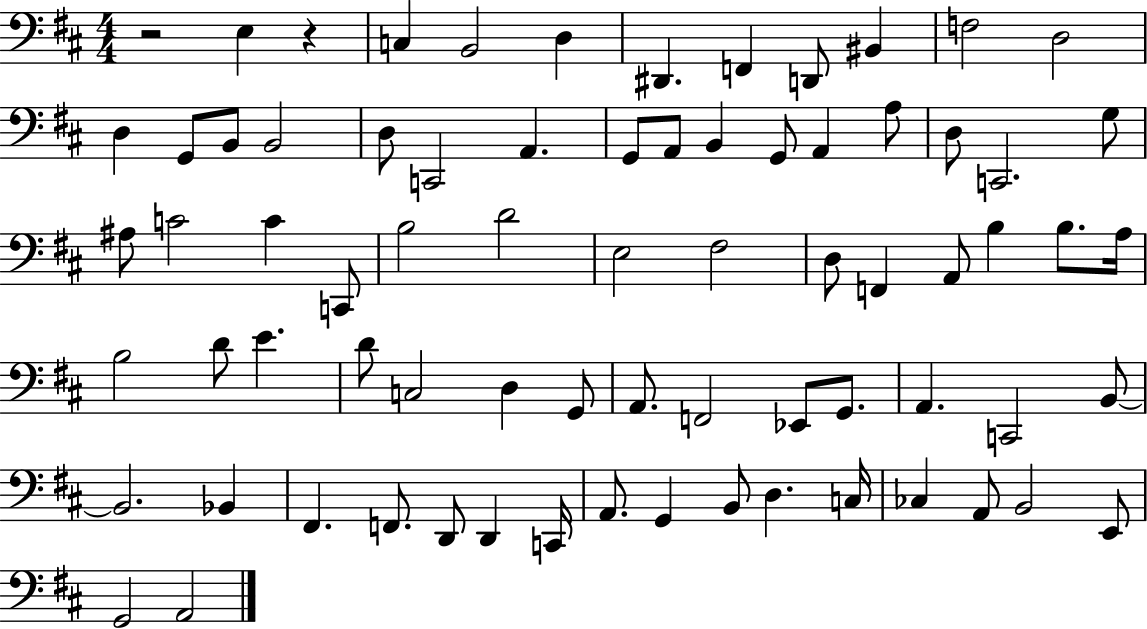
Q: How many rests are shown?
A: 2